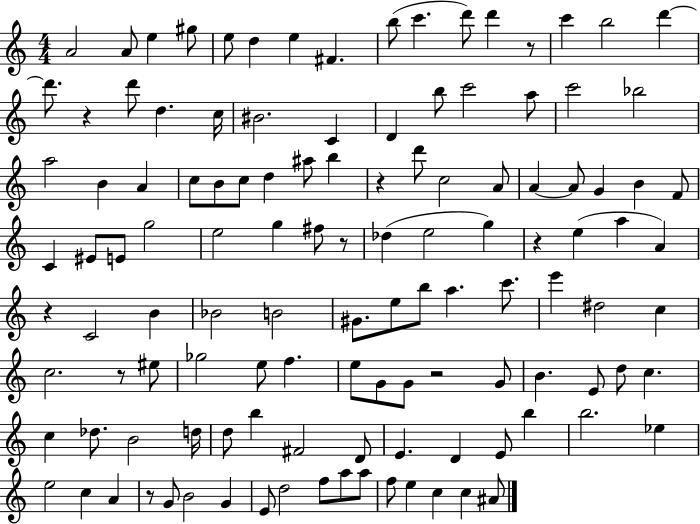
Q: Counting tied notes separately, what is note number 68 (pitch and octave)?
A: D#5